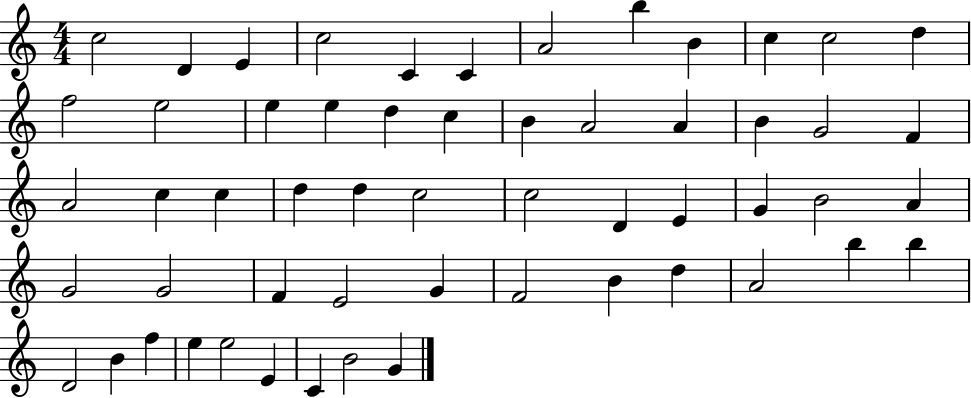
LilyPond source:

{
  \clef treble
  \numericTimeSignature
  \time 4/4
  \key c \major
  c''2 d'4 e'4 | c''2 c'4 c'4 | a'2 b''4 b'4 | c''4 c''2 d''4 | \break f''2 e''2 | e''4 e''4 d''4 c''4 | b'4 a'2 a'4 | b'4 g'2 f'4 | \break a'2 c''4 c''4 | d''4 d''4 c''2 | c''2 d'4 e'4 | g'4 b'2 a'4 | \break g'2 g'2 | f'4 e'2 g'4 | f'2 b'4 d''4 | a'2 b''4 b''4 | \break d'2 b'4 f''4 | e''4 e''2 e'4 | c'4 b'2 g'4 | \bar "|."
}